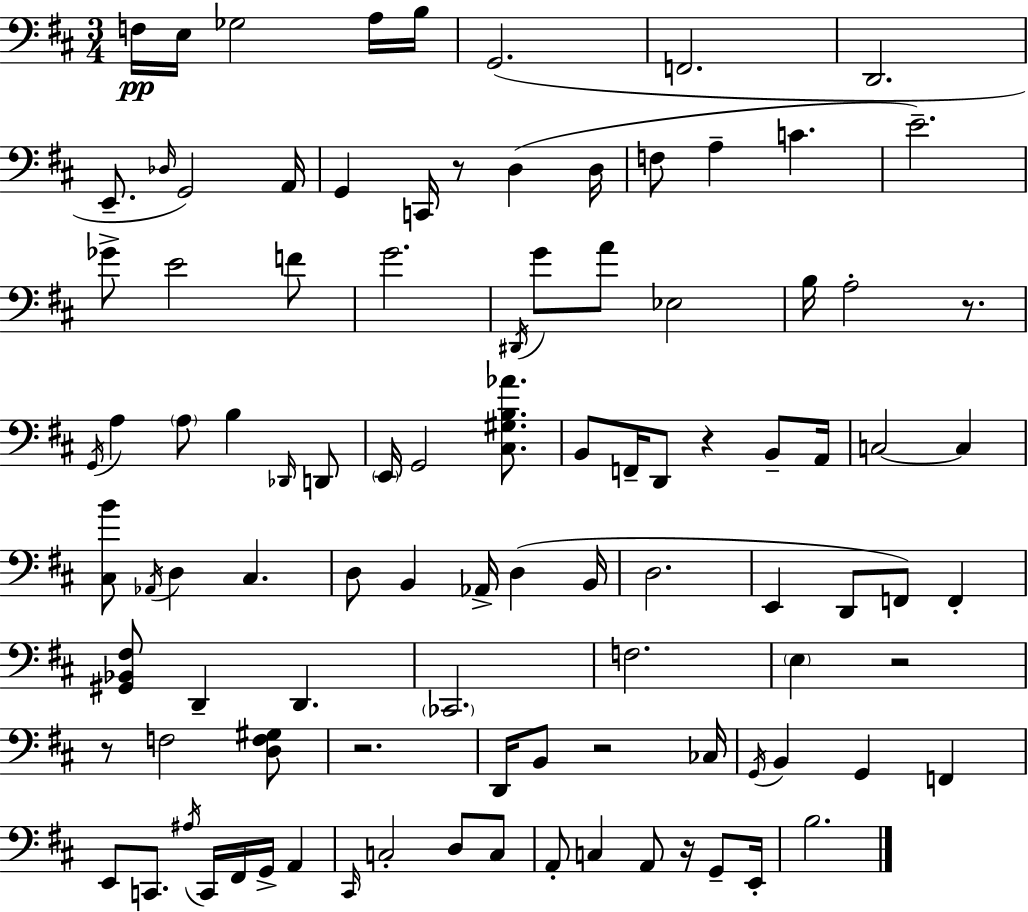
F3/s E3/s Gb3/h A3/s B3/s G2/h. F2/h. D2/h. E2/e. {Db3/s} G2/h A2/s G2/q C2/s R/e D3/q D3/s F3/e A3/q C4/q. E4/h. Gb4/e E4/h F4/e G4/h. {D#2/s} G4/e A4/e Eb3/h B3/s A3/h R/e. {G2/s} A3/q A3/e B3/q {Db2/s} D2/e E2/s G2/h [C#3,G#3,B3,Ab4]/e. B2/e F2/s D2/e R/q B2/e A2/s C3/h C3/q [C#3,B4]/e {Ab2/s} D3/q C#3/q. D3/e B2/q Ab2/s D3/q B2/s D3/h. E2/q D2/e F2/e F2/q [G#2,Bb2,F#3]/e D2/q D2/q. Cb2/h. F3/h. E3/q R/h R/e F3/h [D3,F3,G#3]/e R/h. D2/s B2/e R/h Cb3/s {G2/s} B2/q G2/q F2/q E2/e C2/e. {A#3/s} C2/s F#2/s G2/s A2/q {C#2/s} C3/h D3/e C3/e A2/e C3/q A2/e R/s G2/e E2/s B3/h.